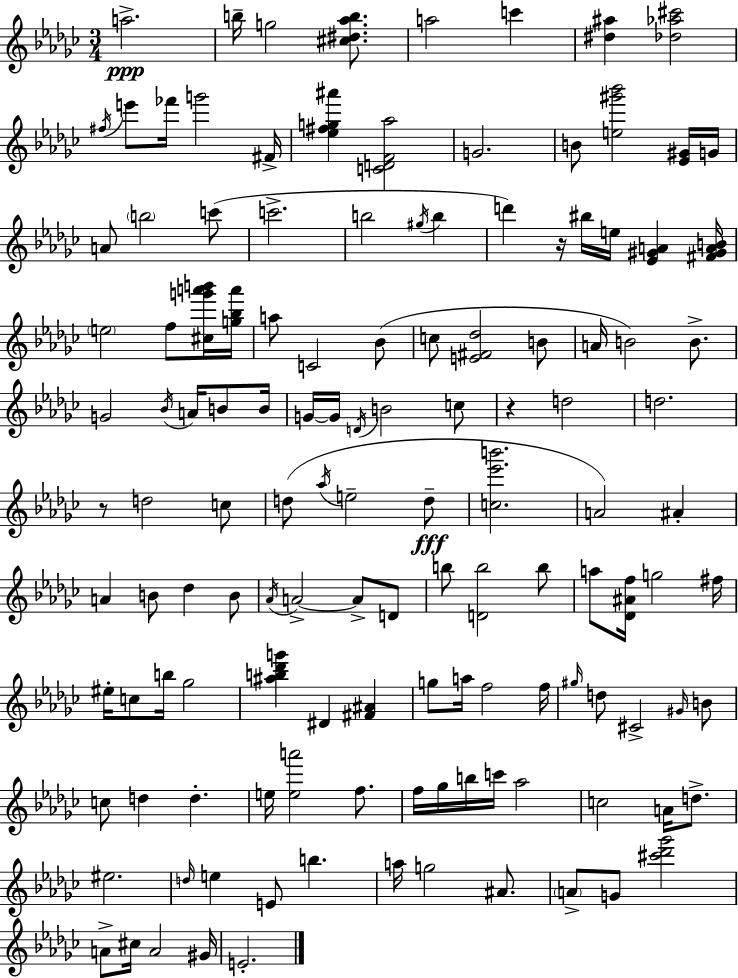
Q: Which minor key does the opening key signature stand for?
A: Eb minor